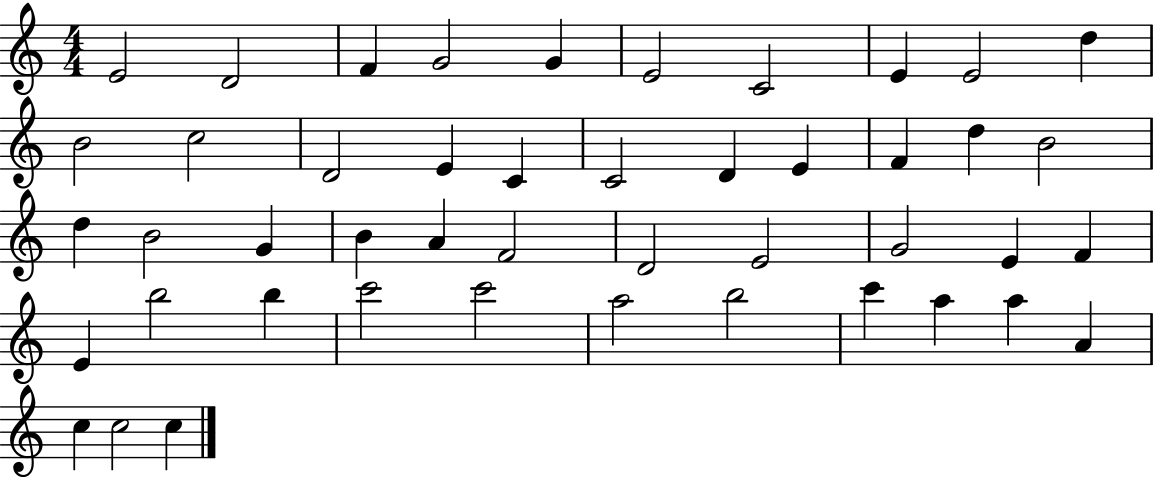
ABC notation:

X:1
T:
M:4/4
L:1/8
K:C
E4 D4 | F2 G4 G2 | E4 C4 | E2 E4 d2 |
B4 c4 | D4 E2 C2 | C4 D2 E2 | F2 d2 B4 |
d2 B4 G2 | B2 A2 F4 | D4 E4 | G4 E2 F2 |
E2 b4 b2 | c'4 c'4 | a4 b4 | c'2 a2 a2 A2 |
c2 c4 c2 |]